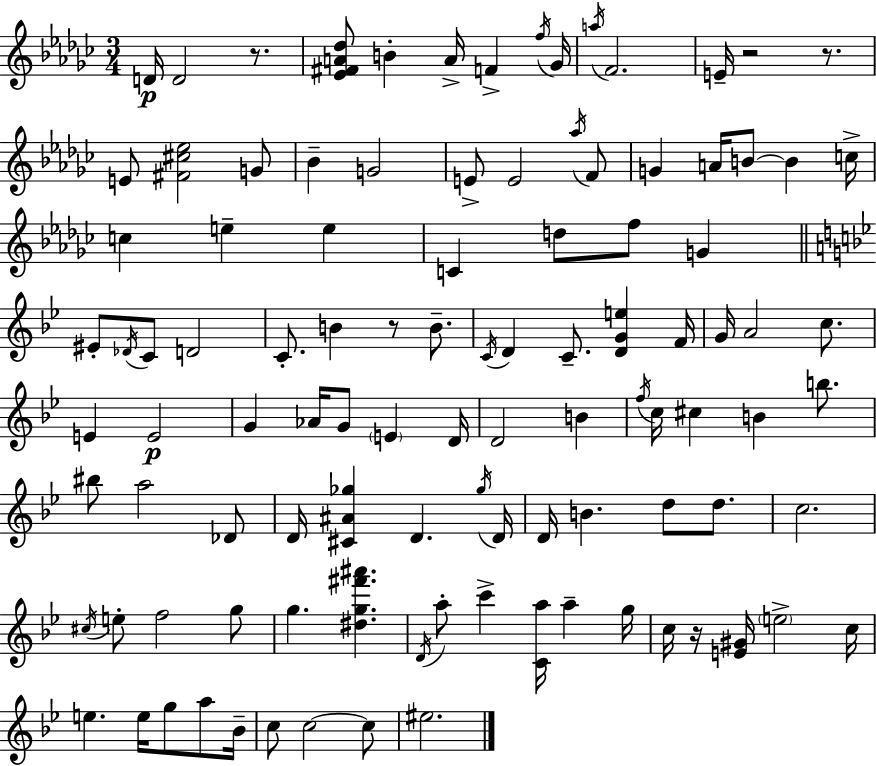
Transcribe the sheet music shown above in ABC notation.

X:1
T:
M:3/4
L:1/8
K:Ebm
!p!=D/2 =D4 z3/2 | [E^F=Ad] .=B2 !accent!=A/2 !accent!=F2 {/=f/2} G/2 | {/=a/2} F6 | !tenuto!=E/2 z4 z3/2 |
=E [^F^c_e]4 =G | !tenuto!B2 =G4 | !accent!=E =E4 {/a/2} F | =G2 =A/2 =B- =B2 !accent!=c/2 |
=c2 !tenuto!=e2 =e2 | =C2 =d f =G2 ||
K:Gm
.^E {/_D/2} C =D4 | .C3/2 =B2 z !tenuto!=B3/2 | {/C/2} D2 !tenuto!C3/2 [DG=e]2 F/2 | G/2 A4 c3/2 |
=E2 !p!=E4 | G2 _A/2 G =E2 D/2 | D4 =B2 | {/f/2} c/2 ^c2 =B2 =b3/2 |
^b a4 _D | D/2 [^C^A_g]2 D3 {/_g/2} D/2 | D/2 =B3 d d3/2 | c6 |
{/^c/2} .=e f4 g | g3 [^dg^f'^a']3 | {/D/2} .a !accent!c'2 [Ca]/2 !tenuto!a2 g/2 | c/2 z/2 [=E^G]/2 !accent!=e4 c/2 |
=e3 =e/2 g a !tenuto!B/2 | c c4- c | ^e6 |]